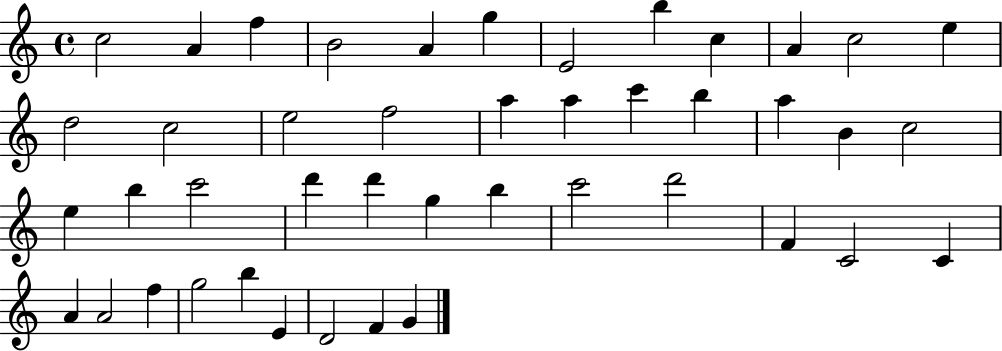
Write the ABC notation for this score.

X:1
T:
M:C
L:1/8
K:C
c4 A2 f2 | B4 A2 g2 | E4 b2 c2 | A2 c4 e2 |
d4 c4 | e4 f4 | a2 a2 c'2 b2 | a2 B2 c4 |
e2 b2 c'4 | d'2 d'2 g2 b2 | c'4 d'4 | F2 C4 C2 |
A2 A4 f2 | g4 b2 E2 | D4 F2 G2 |]